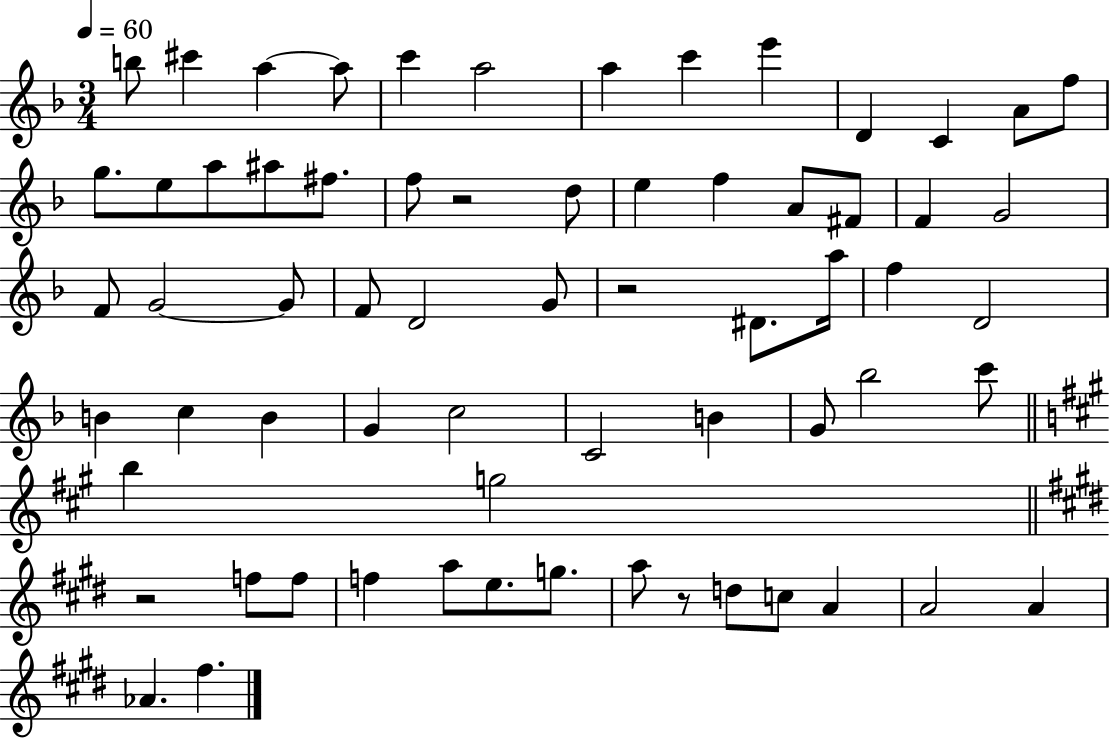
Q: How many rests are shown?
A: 4